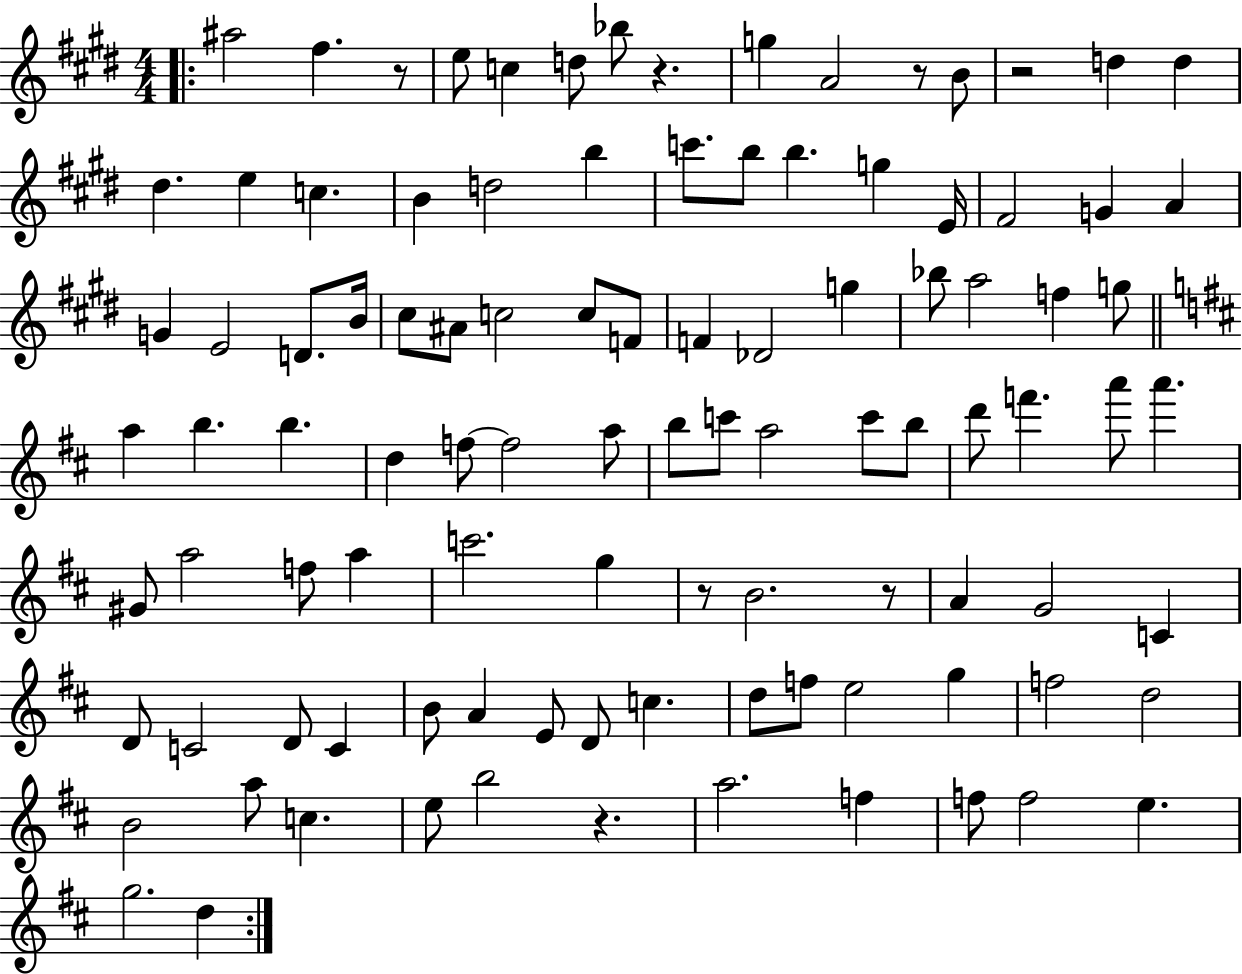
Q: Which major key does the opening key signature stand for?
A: E major